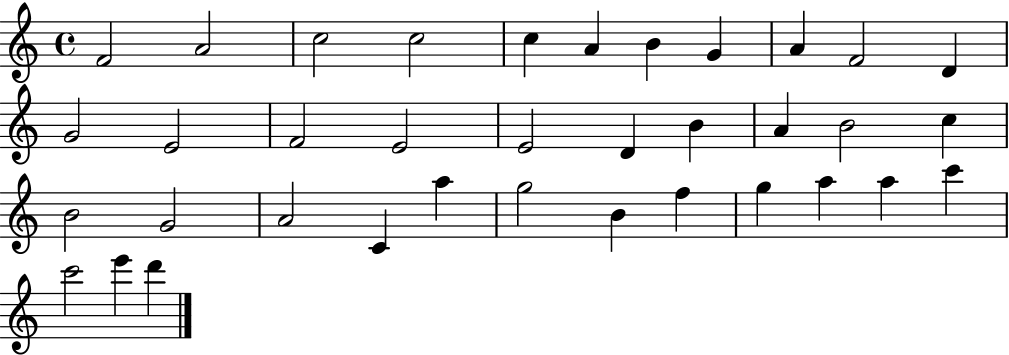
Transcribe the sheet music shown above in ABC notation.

X:1
T:
M:C
L:1/8
K:C
F4 A4 | c4 c4 | c2 A2 B2 G2 | A2 F4 D2 |
G4 E4 | F4 E4 | E4 D2 B2 | A2 B4 c2 |
B4 G4 | A4 C2 a2 | g4 B2 f2 | g2 a2 a2 c'2 |
c'4 e'2 d'2 |]